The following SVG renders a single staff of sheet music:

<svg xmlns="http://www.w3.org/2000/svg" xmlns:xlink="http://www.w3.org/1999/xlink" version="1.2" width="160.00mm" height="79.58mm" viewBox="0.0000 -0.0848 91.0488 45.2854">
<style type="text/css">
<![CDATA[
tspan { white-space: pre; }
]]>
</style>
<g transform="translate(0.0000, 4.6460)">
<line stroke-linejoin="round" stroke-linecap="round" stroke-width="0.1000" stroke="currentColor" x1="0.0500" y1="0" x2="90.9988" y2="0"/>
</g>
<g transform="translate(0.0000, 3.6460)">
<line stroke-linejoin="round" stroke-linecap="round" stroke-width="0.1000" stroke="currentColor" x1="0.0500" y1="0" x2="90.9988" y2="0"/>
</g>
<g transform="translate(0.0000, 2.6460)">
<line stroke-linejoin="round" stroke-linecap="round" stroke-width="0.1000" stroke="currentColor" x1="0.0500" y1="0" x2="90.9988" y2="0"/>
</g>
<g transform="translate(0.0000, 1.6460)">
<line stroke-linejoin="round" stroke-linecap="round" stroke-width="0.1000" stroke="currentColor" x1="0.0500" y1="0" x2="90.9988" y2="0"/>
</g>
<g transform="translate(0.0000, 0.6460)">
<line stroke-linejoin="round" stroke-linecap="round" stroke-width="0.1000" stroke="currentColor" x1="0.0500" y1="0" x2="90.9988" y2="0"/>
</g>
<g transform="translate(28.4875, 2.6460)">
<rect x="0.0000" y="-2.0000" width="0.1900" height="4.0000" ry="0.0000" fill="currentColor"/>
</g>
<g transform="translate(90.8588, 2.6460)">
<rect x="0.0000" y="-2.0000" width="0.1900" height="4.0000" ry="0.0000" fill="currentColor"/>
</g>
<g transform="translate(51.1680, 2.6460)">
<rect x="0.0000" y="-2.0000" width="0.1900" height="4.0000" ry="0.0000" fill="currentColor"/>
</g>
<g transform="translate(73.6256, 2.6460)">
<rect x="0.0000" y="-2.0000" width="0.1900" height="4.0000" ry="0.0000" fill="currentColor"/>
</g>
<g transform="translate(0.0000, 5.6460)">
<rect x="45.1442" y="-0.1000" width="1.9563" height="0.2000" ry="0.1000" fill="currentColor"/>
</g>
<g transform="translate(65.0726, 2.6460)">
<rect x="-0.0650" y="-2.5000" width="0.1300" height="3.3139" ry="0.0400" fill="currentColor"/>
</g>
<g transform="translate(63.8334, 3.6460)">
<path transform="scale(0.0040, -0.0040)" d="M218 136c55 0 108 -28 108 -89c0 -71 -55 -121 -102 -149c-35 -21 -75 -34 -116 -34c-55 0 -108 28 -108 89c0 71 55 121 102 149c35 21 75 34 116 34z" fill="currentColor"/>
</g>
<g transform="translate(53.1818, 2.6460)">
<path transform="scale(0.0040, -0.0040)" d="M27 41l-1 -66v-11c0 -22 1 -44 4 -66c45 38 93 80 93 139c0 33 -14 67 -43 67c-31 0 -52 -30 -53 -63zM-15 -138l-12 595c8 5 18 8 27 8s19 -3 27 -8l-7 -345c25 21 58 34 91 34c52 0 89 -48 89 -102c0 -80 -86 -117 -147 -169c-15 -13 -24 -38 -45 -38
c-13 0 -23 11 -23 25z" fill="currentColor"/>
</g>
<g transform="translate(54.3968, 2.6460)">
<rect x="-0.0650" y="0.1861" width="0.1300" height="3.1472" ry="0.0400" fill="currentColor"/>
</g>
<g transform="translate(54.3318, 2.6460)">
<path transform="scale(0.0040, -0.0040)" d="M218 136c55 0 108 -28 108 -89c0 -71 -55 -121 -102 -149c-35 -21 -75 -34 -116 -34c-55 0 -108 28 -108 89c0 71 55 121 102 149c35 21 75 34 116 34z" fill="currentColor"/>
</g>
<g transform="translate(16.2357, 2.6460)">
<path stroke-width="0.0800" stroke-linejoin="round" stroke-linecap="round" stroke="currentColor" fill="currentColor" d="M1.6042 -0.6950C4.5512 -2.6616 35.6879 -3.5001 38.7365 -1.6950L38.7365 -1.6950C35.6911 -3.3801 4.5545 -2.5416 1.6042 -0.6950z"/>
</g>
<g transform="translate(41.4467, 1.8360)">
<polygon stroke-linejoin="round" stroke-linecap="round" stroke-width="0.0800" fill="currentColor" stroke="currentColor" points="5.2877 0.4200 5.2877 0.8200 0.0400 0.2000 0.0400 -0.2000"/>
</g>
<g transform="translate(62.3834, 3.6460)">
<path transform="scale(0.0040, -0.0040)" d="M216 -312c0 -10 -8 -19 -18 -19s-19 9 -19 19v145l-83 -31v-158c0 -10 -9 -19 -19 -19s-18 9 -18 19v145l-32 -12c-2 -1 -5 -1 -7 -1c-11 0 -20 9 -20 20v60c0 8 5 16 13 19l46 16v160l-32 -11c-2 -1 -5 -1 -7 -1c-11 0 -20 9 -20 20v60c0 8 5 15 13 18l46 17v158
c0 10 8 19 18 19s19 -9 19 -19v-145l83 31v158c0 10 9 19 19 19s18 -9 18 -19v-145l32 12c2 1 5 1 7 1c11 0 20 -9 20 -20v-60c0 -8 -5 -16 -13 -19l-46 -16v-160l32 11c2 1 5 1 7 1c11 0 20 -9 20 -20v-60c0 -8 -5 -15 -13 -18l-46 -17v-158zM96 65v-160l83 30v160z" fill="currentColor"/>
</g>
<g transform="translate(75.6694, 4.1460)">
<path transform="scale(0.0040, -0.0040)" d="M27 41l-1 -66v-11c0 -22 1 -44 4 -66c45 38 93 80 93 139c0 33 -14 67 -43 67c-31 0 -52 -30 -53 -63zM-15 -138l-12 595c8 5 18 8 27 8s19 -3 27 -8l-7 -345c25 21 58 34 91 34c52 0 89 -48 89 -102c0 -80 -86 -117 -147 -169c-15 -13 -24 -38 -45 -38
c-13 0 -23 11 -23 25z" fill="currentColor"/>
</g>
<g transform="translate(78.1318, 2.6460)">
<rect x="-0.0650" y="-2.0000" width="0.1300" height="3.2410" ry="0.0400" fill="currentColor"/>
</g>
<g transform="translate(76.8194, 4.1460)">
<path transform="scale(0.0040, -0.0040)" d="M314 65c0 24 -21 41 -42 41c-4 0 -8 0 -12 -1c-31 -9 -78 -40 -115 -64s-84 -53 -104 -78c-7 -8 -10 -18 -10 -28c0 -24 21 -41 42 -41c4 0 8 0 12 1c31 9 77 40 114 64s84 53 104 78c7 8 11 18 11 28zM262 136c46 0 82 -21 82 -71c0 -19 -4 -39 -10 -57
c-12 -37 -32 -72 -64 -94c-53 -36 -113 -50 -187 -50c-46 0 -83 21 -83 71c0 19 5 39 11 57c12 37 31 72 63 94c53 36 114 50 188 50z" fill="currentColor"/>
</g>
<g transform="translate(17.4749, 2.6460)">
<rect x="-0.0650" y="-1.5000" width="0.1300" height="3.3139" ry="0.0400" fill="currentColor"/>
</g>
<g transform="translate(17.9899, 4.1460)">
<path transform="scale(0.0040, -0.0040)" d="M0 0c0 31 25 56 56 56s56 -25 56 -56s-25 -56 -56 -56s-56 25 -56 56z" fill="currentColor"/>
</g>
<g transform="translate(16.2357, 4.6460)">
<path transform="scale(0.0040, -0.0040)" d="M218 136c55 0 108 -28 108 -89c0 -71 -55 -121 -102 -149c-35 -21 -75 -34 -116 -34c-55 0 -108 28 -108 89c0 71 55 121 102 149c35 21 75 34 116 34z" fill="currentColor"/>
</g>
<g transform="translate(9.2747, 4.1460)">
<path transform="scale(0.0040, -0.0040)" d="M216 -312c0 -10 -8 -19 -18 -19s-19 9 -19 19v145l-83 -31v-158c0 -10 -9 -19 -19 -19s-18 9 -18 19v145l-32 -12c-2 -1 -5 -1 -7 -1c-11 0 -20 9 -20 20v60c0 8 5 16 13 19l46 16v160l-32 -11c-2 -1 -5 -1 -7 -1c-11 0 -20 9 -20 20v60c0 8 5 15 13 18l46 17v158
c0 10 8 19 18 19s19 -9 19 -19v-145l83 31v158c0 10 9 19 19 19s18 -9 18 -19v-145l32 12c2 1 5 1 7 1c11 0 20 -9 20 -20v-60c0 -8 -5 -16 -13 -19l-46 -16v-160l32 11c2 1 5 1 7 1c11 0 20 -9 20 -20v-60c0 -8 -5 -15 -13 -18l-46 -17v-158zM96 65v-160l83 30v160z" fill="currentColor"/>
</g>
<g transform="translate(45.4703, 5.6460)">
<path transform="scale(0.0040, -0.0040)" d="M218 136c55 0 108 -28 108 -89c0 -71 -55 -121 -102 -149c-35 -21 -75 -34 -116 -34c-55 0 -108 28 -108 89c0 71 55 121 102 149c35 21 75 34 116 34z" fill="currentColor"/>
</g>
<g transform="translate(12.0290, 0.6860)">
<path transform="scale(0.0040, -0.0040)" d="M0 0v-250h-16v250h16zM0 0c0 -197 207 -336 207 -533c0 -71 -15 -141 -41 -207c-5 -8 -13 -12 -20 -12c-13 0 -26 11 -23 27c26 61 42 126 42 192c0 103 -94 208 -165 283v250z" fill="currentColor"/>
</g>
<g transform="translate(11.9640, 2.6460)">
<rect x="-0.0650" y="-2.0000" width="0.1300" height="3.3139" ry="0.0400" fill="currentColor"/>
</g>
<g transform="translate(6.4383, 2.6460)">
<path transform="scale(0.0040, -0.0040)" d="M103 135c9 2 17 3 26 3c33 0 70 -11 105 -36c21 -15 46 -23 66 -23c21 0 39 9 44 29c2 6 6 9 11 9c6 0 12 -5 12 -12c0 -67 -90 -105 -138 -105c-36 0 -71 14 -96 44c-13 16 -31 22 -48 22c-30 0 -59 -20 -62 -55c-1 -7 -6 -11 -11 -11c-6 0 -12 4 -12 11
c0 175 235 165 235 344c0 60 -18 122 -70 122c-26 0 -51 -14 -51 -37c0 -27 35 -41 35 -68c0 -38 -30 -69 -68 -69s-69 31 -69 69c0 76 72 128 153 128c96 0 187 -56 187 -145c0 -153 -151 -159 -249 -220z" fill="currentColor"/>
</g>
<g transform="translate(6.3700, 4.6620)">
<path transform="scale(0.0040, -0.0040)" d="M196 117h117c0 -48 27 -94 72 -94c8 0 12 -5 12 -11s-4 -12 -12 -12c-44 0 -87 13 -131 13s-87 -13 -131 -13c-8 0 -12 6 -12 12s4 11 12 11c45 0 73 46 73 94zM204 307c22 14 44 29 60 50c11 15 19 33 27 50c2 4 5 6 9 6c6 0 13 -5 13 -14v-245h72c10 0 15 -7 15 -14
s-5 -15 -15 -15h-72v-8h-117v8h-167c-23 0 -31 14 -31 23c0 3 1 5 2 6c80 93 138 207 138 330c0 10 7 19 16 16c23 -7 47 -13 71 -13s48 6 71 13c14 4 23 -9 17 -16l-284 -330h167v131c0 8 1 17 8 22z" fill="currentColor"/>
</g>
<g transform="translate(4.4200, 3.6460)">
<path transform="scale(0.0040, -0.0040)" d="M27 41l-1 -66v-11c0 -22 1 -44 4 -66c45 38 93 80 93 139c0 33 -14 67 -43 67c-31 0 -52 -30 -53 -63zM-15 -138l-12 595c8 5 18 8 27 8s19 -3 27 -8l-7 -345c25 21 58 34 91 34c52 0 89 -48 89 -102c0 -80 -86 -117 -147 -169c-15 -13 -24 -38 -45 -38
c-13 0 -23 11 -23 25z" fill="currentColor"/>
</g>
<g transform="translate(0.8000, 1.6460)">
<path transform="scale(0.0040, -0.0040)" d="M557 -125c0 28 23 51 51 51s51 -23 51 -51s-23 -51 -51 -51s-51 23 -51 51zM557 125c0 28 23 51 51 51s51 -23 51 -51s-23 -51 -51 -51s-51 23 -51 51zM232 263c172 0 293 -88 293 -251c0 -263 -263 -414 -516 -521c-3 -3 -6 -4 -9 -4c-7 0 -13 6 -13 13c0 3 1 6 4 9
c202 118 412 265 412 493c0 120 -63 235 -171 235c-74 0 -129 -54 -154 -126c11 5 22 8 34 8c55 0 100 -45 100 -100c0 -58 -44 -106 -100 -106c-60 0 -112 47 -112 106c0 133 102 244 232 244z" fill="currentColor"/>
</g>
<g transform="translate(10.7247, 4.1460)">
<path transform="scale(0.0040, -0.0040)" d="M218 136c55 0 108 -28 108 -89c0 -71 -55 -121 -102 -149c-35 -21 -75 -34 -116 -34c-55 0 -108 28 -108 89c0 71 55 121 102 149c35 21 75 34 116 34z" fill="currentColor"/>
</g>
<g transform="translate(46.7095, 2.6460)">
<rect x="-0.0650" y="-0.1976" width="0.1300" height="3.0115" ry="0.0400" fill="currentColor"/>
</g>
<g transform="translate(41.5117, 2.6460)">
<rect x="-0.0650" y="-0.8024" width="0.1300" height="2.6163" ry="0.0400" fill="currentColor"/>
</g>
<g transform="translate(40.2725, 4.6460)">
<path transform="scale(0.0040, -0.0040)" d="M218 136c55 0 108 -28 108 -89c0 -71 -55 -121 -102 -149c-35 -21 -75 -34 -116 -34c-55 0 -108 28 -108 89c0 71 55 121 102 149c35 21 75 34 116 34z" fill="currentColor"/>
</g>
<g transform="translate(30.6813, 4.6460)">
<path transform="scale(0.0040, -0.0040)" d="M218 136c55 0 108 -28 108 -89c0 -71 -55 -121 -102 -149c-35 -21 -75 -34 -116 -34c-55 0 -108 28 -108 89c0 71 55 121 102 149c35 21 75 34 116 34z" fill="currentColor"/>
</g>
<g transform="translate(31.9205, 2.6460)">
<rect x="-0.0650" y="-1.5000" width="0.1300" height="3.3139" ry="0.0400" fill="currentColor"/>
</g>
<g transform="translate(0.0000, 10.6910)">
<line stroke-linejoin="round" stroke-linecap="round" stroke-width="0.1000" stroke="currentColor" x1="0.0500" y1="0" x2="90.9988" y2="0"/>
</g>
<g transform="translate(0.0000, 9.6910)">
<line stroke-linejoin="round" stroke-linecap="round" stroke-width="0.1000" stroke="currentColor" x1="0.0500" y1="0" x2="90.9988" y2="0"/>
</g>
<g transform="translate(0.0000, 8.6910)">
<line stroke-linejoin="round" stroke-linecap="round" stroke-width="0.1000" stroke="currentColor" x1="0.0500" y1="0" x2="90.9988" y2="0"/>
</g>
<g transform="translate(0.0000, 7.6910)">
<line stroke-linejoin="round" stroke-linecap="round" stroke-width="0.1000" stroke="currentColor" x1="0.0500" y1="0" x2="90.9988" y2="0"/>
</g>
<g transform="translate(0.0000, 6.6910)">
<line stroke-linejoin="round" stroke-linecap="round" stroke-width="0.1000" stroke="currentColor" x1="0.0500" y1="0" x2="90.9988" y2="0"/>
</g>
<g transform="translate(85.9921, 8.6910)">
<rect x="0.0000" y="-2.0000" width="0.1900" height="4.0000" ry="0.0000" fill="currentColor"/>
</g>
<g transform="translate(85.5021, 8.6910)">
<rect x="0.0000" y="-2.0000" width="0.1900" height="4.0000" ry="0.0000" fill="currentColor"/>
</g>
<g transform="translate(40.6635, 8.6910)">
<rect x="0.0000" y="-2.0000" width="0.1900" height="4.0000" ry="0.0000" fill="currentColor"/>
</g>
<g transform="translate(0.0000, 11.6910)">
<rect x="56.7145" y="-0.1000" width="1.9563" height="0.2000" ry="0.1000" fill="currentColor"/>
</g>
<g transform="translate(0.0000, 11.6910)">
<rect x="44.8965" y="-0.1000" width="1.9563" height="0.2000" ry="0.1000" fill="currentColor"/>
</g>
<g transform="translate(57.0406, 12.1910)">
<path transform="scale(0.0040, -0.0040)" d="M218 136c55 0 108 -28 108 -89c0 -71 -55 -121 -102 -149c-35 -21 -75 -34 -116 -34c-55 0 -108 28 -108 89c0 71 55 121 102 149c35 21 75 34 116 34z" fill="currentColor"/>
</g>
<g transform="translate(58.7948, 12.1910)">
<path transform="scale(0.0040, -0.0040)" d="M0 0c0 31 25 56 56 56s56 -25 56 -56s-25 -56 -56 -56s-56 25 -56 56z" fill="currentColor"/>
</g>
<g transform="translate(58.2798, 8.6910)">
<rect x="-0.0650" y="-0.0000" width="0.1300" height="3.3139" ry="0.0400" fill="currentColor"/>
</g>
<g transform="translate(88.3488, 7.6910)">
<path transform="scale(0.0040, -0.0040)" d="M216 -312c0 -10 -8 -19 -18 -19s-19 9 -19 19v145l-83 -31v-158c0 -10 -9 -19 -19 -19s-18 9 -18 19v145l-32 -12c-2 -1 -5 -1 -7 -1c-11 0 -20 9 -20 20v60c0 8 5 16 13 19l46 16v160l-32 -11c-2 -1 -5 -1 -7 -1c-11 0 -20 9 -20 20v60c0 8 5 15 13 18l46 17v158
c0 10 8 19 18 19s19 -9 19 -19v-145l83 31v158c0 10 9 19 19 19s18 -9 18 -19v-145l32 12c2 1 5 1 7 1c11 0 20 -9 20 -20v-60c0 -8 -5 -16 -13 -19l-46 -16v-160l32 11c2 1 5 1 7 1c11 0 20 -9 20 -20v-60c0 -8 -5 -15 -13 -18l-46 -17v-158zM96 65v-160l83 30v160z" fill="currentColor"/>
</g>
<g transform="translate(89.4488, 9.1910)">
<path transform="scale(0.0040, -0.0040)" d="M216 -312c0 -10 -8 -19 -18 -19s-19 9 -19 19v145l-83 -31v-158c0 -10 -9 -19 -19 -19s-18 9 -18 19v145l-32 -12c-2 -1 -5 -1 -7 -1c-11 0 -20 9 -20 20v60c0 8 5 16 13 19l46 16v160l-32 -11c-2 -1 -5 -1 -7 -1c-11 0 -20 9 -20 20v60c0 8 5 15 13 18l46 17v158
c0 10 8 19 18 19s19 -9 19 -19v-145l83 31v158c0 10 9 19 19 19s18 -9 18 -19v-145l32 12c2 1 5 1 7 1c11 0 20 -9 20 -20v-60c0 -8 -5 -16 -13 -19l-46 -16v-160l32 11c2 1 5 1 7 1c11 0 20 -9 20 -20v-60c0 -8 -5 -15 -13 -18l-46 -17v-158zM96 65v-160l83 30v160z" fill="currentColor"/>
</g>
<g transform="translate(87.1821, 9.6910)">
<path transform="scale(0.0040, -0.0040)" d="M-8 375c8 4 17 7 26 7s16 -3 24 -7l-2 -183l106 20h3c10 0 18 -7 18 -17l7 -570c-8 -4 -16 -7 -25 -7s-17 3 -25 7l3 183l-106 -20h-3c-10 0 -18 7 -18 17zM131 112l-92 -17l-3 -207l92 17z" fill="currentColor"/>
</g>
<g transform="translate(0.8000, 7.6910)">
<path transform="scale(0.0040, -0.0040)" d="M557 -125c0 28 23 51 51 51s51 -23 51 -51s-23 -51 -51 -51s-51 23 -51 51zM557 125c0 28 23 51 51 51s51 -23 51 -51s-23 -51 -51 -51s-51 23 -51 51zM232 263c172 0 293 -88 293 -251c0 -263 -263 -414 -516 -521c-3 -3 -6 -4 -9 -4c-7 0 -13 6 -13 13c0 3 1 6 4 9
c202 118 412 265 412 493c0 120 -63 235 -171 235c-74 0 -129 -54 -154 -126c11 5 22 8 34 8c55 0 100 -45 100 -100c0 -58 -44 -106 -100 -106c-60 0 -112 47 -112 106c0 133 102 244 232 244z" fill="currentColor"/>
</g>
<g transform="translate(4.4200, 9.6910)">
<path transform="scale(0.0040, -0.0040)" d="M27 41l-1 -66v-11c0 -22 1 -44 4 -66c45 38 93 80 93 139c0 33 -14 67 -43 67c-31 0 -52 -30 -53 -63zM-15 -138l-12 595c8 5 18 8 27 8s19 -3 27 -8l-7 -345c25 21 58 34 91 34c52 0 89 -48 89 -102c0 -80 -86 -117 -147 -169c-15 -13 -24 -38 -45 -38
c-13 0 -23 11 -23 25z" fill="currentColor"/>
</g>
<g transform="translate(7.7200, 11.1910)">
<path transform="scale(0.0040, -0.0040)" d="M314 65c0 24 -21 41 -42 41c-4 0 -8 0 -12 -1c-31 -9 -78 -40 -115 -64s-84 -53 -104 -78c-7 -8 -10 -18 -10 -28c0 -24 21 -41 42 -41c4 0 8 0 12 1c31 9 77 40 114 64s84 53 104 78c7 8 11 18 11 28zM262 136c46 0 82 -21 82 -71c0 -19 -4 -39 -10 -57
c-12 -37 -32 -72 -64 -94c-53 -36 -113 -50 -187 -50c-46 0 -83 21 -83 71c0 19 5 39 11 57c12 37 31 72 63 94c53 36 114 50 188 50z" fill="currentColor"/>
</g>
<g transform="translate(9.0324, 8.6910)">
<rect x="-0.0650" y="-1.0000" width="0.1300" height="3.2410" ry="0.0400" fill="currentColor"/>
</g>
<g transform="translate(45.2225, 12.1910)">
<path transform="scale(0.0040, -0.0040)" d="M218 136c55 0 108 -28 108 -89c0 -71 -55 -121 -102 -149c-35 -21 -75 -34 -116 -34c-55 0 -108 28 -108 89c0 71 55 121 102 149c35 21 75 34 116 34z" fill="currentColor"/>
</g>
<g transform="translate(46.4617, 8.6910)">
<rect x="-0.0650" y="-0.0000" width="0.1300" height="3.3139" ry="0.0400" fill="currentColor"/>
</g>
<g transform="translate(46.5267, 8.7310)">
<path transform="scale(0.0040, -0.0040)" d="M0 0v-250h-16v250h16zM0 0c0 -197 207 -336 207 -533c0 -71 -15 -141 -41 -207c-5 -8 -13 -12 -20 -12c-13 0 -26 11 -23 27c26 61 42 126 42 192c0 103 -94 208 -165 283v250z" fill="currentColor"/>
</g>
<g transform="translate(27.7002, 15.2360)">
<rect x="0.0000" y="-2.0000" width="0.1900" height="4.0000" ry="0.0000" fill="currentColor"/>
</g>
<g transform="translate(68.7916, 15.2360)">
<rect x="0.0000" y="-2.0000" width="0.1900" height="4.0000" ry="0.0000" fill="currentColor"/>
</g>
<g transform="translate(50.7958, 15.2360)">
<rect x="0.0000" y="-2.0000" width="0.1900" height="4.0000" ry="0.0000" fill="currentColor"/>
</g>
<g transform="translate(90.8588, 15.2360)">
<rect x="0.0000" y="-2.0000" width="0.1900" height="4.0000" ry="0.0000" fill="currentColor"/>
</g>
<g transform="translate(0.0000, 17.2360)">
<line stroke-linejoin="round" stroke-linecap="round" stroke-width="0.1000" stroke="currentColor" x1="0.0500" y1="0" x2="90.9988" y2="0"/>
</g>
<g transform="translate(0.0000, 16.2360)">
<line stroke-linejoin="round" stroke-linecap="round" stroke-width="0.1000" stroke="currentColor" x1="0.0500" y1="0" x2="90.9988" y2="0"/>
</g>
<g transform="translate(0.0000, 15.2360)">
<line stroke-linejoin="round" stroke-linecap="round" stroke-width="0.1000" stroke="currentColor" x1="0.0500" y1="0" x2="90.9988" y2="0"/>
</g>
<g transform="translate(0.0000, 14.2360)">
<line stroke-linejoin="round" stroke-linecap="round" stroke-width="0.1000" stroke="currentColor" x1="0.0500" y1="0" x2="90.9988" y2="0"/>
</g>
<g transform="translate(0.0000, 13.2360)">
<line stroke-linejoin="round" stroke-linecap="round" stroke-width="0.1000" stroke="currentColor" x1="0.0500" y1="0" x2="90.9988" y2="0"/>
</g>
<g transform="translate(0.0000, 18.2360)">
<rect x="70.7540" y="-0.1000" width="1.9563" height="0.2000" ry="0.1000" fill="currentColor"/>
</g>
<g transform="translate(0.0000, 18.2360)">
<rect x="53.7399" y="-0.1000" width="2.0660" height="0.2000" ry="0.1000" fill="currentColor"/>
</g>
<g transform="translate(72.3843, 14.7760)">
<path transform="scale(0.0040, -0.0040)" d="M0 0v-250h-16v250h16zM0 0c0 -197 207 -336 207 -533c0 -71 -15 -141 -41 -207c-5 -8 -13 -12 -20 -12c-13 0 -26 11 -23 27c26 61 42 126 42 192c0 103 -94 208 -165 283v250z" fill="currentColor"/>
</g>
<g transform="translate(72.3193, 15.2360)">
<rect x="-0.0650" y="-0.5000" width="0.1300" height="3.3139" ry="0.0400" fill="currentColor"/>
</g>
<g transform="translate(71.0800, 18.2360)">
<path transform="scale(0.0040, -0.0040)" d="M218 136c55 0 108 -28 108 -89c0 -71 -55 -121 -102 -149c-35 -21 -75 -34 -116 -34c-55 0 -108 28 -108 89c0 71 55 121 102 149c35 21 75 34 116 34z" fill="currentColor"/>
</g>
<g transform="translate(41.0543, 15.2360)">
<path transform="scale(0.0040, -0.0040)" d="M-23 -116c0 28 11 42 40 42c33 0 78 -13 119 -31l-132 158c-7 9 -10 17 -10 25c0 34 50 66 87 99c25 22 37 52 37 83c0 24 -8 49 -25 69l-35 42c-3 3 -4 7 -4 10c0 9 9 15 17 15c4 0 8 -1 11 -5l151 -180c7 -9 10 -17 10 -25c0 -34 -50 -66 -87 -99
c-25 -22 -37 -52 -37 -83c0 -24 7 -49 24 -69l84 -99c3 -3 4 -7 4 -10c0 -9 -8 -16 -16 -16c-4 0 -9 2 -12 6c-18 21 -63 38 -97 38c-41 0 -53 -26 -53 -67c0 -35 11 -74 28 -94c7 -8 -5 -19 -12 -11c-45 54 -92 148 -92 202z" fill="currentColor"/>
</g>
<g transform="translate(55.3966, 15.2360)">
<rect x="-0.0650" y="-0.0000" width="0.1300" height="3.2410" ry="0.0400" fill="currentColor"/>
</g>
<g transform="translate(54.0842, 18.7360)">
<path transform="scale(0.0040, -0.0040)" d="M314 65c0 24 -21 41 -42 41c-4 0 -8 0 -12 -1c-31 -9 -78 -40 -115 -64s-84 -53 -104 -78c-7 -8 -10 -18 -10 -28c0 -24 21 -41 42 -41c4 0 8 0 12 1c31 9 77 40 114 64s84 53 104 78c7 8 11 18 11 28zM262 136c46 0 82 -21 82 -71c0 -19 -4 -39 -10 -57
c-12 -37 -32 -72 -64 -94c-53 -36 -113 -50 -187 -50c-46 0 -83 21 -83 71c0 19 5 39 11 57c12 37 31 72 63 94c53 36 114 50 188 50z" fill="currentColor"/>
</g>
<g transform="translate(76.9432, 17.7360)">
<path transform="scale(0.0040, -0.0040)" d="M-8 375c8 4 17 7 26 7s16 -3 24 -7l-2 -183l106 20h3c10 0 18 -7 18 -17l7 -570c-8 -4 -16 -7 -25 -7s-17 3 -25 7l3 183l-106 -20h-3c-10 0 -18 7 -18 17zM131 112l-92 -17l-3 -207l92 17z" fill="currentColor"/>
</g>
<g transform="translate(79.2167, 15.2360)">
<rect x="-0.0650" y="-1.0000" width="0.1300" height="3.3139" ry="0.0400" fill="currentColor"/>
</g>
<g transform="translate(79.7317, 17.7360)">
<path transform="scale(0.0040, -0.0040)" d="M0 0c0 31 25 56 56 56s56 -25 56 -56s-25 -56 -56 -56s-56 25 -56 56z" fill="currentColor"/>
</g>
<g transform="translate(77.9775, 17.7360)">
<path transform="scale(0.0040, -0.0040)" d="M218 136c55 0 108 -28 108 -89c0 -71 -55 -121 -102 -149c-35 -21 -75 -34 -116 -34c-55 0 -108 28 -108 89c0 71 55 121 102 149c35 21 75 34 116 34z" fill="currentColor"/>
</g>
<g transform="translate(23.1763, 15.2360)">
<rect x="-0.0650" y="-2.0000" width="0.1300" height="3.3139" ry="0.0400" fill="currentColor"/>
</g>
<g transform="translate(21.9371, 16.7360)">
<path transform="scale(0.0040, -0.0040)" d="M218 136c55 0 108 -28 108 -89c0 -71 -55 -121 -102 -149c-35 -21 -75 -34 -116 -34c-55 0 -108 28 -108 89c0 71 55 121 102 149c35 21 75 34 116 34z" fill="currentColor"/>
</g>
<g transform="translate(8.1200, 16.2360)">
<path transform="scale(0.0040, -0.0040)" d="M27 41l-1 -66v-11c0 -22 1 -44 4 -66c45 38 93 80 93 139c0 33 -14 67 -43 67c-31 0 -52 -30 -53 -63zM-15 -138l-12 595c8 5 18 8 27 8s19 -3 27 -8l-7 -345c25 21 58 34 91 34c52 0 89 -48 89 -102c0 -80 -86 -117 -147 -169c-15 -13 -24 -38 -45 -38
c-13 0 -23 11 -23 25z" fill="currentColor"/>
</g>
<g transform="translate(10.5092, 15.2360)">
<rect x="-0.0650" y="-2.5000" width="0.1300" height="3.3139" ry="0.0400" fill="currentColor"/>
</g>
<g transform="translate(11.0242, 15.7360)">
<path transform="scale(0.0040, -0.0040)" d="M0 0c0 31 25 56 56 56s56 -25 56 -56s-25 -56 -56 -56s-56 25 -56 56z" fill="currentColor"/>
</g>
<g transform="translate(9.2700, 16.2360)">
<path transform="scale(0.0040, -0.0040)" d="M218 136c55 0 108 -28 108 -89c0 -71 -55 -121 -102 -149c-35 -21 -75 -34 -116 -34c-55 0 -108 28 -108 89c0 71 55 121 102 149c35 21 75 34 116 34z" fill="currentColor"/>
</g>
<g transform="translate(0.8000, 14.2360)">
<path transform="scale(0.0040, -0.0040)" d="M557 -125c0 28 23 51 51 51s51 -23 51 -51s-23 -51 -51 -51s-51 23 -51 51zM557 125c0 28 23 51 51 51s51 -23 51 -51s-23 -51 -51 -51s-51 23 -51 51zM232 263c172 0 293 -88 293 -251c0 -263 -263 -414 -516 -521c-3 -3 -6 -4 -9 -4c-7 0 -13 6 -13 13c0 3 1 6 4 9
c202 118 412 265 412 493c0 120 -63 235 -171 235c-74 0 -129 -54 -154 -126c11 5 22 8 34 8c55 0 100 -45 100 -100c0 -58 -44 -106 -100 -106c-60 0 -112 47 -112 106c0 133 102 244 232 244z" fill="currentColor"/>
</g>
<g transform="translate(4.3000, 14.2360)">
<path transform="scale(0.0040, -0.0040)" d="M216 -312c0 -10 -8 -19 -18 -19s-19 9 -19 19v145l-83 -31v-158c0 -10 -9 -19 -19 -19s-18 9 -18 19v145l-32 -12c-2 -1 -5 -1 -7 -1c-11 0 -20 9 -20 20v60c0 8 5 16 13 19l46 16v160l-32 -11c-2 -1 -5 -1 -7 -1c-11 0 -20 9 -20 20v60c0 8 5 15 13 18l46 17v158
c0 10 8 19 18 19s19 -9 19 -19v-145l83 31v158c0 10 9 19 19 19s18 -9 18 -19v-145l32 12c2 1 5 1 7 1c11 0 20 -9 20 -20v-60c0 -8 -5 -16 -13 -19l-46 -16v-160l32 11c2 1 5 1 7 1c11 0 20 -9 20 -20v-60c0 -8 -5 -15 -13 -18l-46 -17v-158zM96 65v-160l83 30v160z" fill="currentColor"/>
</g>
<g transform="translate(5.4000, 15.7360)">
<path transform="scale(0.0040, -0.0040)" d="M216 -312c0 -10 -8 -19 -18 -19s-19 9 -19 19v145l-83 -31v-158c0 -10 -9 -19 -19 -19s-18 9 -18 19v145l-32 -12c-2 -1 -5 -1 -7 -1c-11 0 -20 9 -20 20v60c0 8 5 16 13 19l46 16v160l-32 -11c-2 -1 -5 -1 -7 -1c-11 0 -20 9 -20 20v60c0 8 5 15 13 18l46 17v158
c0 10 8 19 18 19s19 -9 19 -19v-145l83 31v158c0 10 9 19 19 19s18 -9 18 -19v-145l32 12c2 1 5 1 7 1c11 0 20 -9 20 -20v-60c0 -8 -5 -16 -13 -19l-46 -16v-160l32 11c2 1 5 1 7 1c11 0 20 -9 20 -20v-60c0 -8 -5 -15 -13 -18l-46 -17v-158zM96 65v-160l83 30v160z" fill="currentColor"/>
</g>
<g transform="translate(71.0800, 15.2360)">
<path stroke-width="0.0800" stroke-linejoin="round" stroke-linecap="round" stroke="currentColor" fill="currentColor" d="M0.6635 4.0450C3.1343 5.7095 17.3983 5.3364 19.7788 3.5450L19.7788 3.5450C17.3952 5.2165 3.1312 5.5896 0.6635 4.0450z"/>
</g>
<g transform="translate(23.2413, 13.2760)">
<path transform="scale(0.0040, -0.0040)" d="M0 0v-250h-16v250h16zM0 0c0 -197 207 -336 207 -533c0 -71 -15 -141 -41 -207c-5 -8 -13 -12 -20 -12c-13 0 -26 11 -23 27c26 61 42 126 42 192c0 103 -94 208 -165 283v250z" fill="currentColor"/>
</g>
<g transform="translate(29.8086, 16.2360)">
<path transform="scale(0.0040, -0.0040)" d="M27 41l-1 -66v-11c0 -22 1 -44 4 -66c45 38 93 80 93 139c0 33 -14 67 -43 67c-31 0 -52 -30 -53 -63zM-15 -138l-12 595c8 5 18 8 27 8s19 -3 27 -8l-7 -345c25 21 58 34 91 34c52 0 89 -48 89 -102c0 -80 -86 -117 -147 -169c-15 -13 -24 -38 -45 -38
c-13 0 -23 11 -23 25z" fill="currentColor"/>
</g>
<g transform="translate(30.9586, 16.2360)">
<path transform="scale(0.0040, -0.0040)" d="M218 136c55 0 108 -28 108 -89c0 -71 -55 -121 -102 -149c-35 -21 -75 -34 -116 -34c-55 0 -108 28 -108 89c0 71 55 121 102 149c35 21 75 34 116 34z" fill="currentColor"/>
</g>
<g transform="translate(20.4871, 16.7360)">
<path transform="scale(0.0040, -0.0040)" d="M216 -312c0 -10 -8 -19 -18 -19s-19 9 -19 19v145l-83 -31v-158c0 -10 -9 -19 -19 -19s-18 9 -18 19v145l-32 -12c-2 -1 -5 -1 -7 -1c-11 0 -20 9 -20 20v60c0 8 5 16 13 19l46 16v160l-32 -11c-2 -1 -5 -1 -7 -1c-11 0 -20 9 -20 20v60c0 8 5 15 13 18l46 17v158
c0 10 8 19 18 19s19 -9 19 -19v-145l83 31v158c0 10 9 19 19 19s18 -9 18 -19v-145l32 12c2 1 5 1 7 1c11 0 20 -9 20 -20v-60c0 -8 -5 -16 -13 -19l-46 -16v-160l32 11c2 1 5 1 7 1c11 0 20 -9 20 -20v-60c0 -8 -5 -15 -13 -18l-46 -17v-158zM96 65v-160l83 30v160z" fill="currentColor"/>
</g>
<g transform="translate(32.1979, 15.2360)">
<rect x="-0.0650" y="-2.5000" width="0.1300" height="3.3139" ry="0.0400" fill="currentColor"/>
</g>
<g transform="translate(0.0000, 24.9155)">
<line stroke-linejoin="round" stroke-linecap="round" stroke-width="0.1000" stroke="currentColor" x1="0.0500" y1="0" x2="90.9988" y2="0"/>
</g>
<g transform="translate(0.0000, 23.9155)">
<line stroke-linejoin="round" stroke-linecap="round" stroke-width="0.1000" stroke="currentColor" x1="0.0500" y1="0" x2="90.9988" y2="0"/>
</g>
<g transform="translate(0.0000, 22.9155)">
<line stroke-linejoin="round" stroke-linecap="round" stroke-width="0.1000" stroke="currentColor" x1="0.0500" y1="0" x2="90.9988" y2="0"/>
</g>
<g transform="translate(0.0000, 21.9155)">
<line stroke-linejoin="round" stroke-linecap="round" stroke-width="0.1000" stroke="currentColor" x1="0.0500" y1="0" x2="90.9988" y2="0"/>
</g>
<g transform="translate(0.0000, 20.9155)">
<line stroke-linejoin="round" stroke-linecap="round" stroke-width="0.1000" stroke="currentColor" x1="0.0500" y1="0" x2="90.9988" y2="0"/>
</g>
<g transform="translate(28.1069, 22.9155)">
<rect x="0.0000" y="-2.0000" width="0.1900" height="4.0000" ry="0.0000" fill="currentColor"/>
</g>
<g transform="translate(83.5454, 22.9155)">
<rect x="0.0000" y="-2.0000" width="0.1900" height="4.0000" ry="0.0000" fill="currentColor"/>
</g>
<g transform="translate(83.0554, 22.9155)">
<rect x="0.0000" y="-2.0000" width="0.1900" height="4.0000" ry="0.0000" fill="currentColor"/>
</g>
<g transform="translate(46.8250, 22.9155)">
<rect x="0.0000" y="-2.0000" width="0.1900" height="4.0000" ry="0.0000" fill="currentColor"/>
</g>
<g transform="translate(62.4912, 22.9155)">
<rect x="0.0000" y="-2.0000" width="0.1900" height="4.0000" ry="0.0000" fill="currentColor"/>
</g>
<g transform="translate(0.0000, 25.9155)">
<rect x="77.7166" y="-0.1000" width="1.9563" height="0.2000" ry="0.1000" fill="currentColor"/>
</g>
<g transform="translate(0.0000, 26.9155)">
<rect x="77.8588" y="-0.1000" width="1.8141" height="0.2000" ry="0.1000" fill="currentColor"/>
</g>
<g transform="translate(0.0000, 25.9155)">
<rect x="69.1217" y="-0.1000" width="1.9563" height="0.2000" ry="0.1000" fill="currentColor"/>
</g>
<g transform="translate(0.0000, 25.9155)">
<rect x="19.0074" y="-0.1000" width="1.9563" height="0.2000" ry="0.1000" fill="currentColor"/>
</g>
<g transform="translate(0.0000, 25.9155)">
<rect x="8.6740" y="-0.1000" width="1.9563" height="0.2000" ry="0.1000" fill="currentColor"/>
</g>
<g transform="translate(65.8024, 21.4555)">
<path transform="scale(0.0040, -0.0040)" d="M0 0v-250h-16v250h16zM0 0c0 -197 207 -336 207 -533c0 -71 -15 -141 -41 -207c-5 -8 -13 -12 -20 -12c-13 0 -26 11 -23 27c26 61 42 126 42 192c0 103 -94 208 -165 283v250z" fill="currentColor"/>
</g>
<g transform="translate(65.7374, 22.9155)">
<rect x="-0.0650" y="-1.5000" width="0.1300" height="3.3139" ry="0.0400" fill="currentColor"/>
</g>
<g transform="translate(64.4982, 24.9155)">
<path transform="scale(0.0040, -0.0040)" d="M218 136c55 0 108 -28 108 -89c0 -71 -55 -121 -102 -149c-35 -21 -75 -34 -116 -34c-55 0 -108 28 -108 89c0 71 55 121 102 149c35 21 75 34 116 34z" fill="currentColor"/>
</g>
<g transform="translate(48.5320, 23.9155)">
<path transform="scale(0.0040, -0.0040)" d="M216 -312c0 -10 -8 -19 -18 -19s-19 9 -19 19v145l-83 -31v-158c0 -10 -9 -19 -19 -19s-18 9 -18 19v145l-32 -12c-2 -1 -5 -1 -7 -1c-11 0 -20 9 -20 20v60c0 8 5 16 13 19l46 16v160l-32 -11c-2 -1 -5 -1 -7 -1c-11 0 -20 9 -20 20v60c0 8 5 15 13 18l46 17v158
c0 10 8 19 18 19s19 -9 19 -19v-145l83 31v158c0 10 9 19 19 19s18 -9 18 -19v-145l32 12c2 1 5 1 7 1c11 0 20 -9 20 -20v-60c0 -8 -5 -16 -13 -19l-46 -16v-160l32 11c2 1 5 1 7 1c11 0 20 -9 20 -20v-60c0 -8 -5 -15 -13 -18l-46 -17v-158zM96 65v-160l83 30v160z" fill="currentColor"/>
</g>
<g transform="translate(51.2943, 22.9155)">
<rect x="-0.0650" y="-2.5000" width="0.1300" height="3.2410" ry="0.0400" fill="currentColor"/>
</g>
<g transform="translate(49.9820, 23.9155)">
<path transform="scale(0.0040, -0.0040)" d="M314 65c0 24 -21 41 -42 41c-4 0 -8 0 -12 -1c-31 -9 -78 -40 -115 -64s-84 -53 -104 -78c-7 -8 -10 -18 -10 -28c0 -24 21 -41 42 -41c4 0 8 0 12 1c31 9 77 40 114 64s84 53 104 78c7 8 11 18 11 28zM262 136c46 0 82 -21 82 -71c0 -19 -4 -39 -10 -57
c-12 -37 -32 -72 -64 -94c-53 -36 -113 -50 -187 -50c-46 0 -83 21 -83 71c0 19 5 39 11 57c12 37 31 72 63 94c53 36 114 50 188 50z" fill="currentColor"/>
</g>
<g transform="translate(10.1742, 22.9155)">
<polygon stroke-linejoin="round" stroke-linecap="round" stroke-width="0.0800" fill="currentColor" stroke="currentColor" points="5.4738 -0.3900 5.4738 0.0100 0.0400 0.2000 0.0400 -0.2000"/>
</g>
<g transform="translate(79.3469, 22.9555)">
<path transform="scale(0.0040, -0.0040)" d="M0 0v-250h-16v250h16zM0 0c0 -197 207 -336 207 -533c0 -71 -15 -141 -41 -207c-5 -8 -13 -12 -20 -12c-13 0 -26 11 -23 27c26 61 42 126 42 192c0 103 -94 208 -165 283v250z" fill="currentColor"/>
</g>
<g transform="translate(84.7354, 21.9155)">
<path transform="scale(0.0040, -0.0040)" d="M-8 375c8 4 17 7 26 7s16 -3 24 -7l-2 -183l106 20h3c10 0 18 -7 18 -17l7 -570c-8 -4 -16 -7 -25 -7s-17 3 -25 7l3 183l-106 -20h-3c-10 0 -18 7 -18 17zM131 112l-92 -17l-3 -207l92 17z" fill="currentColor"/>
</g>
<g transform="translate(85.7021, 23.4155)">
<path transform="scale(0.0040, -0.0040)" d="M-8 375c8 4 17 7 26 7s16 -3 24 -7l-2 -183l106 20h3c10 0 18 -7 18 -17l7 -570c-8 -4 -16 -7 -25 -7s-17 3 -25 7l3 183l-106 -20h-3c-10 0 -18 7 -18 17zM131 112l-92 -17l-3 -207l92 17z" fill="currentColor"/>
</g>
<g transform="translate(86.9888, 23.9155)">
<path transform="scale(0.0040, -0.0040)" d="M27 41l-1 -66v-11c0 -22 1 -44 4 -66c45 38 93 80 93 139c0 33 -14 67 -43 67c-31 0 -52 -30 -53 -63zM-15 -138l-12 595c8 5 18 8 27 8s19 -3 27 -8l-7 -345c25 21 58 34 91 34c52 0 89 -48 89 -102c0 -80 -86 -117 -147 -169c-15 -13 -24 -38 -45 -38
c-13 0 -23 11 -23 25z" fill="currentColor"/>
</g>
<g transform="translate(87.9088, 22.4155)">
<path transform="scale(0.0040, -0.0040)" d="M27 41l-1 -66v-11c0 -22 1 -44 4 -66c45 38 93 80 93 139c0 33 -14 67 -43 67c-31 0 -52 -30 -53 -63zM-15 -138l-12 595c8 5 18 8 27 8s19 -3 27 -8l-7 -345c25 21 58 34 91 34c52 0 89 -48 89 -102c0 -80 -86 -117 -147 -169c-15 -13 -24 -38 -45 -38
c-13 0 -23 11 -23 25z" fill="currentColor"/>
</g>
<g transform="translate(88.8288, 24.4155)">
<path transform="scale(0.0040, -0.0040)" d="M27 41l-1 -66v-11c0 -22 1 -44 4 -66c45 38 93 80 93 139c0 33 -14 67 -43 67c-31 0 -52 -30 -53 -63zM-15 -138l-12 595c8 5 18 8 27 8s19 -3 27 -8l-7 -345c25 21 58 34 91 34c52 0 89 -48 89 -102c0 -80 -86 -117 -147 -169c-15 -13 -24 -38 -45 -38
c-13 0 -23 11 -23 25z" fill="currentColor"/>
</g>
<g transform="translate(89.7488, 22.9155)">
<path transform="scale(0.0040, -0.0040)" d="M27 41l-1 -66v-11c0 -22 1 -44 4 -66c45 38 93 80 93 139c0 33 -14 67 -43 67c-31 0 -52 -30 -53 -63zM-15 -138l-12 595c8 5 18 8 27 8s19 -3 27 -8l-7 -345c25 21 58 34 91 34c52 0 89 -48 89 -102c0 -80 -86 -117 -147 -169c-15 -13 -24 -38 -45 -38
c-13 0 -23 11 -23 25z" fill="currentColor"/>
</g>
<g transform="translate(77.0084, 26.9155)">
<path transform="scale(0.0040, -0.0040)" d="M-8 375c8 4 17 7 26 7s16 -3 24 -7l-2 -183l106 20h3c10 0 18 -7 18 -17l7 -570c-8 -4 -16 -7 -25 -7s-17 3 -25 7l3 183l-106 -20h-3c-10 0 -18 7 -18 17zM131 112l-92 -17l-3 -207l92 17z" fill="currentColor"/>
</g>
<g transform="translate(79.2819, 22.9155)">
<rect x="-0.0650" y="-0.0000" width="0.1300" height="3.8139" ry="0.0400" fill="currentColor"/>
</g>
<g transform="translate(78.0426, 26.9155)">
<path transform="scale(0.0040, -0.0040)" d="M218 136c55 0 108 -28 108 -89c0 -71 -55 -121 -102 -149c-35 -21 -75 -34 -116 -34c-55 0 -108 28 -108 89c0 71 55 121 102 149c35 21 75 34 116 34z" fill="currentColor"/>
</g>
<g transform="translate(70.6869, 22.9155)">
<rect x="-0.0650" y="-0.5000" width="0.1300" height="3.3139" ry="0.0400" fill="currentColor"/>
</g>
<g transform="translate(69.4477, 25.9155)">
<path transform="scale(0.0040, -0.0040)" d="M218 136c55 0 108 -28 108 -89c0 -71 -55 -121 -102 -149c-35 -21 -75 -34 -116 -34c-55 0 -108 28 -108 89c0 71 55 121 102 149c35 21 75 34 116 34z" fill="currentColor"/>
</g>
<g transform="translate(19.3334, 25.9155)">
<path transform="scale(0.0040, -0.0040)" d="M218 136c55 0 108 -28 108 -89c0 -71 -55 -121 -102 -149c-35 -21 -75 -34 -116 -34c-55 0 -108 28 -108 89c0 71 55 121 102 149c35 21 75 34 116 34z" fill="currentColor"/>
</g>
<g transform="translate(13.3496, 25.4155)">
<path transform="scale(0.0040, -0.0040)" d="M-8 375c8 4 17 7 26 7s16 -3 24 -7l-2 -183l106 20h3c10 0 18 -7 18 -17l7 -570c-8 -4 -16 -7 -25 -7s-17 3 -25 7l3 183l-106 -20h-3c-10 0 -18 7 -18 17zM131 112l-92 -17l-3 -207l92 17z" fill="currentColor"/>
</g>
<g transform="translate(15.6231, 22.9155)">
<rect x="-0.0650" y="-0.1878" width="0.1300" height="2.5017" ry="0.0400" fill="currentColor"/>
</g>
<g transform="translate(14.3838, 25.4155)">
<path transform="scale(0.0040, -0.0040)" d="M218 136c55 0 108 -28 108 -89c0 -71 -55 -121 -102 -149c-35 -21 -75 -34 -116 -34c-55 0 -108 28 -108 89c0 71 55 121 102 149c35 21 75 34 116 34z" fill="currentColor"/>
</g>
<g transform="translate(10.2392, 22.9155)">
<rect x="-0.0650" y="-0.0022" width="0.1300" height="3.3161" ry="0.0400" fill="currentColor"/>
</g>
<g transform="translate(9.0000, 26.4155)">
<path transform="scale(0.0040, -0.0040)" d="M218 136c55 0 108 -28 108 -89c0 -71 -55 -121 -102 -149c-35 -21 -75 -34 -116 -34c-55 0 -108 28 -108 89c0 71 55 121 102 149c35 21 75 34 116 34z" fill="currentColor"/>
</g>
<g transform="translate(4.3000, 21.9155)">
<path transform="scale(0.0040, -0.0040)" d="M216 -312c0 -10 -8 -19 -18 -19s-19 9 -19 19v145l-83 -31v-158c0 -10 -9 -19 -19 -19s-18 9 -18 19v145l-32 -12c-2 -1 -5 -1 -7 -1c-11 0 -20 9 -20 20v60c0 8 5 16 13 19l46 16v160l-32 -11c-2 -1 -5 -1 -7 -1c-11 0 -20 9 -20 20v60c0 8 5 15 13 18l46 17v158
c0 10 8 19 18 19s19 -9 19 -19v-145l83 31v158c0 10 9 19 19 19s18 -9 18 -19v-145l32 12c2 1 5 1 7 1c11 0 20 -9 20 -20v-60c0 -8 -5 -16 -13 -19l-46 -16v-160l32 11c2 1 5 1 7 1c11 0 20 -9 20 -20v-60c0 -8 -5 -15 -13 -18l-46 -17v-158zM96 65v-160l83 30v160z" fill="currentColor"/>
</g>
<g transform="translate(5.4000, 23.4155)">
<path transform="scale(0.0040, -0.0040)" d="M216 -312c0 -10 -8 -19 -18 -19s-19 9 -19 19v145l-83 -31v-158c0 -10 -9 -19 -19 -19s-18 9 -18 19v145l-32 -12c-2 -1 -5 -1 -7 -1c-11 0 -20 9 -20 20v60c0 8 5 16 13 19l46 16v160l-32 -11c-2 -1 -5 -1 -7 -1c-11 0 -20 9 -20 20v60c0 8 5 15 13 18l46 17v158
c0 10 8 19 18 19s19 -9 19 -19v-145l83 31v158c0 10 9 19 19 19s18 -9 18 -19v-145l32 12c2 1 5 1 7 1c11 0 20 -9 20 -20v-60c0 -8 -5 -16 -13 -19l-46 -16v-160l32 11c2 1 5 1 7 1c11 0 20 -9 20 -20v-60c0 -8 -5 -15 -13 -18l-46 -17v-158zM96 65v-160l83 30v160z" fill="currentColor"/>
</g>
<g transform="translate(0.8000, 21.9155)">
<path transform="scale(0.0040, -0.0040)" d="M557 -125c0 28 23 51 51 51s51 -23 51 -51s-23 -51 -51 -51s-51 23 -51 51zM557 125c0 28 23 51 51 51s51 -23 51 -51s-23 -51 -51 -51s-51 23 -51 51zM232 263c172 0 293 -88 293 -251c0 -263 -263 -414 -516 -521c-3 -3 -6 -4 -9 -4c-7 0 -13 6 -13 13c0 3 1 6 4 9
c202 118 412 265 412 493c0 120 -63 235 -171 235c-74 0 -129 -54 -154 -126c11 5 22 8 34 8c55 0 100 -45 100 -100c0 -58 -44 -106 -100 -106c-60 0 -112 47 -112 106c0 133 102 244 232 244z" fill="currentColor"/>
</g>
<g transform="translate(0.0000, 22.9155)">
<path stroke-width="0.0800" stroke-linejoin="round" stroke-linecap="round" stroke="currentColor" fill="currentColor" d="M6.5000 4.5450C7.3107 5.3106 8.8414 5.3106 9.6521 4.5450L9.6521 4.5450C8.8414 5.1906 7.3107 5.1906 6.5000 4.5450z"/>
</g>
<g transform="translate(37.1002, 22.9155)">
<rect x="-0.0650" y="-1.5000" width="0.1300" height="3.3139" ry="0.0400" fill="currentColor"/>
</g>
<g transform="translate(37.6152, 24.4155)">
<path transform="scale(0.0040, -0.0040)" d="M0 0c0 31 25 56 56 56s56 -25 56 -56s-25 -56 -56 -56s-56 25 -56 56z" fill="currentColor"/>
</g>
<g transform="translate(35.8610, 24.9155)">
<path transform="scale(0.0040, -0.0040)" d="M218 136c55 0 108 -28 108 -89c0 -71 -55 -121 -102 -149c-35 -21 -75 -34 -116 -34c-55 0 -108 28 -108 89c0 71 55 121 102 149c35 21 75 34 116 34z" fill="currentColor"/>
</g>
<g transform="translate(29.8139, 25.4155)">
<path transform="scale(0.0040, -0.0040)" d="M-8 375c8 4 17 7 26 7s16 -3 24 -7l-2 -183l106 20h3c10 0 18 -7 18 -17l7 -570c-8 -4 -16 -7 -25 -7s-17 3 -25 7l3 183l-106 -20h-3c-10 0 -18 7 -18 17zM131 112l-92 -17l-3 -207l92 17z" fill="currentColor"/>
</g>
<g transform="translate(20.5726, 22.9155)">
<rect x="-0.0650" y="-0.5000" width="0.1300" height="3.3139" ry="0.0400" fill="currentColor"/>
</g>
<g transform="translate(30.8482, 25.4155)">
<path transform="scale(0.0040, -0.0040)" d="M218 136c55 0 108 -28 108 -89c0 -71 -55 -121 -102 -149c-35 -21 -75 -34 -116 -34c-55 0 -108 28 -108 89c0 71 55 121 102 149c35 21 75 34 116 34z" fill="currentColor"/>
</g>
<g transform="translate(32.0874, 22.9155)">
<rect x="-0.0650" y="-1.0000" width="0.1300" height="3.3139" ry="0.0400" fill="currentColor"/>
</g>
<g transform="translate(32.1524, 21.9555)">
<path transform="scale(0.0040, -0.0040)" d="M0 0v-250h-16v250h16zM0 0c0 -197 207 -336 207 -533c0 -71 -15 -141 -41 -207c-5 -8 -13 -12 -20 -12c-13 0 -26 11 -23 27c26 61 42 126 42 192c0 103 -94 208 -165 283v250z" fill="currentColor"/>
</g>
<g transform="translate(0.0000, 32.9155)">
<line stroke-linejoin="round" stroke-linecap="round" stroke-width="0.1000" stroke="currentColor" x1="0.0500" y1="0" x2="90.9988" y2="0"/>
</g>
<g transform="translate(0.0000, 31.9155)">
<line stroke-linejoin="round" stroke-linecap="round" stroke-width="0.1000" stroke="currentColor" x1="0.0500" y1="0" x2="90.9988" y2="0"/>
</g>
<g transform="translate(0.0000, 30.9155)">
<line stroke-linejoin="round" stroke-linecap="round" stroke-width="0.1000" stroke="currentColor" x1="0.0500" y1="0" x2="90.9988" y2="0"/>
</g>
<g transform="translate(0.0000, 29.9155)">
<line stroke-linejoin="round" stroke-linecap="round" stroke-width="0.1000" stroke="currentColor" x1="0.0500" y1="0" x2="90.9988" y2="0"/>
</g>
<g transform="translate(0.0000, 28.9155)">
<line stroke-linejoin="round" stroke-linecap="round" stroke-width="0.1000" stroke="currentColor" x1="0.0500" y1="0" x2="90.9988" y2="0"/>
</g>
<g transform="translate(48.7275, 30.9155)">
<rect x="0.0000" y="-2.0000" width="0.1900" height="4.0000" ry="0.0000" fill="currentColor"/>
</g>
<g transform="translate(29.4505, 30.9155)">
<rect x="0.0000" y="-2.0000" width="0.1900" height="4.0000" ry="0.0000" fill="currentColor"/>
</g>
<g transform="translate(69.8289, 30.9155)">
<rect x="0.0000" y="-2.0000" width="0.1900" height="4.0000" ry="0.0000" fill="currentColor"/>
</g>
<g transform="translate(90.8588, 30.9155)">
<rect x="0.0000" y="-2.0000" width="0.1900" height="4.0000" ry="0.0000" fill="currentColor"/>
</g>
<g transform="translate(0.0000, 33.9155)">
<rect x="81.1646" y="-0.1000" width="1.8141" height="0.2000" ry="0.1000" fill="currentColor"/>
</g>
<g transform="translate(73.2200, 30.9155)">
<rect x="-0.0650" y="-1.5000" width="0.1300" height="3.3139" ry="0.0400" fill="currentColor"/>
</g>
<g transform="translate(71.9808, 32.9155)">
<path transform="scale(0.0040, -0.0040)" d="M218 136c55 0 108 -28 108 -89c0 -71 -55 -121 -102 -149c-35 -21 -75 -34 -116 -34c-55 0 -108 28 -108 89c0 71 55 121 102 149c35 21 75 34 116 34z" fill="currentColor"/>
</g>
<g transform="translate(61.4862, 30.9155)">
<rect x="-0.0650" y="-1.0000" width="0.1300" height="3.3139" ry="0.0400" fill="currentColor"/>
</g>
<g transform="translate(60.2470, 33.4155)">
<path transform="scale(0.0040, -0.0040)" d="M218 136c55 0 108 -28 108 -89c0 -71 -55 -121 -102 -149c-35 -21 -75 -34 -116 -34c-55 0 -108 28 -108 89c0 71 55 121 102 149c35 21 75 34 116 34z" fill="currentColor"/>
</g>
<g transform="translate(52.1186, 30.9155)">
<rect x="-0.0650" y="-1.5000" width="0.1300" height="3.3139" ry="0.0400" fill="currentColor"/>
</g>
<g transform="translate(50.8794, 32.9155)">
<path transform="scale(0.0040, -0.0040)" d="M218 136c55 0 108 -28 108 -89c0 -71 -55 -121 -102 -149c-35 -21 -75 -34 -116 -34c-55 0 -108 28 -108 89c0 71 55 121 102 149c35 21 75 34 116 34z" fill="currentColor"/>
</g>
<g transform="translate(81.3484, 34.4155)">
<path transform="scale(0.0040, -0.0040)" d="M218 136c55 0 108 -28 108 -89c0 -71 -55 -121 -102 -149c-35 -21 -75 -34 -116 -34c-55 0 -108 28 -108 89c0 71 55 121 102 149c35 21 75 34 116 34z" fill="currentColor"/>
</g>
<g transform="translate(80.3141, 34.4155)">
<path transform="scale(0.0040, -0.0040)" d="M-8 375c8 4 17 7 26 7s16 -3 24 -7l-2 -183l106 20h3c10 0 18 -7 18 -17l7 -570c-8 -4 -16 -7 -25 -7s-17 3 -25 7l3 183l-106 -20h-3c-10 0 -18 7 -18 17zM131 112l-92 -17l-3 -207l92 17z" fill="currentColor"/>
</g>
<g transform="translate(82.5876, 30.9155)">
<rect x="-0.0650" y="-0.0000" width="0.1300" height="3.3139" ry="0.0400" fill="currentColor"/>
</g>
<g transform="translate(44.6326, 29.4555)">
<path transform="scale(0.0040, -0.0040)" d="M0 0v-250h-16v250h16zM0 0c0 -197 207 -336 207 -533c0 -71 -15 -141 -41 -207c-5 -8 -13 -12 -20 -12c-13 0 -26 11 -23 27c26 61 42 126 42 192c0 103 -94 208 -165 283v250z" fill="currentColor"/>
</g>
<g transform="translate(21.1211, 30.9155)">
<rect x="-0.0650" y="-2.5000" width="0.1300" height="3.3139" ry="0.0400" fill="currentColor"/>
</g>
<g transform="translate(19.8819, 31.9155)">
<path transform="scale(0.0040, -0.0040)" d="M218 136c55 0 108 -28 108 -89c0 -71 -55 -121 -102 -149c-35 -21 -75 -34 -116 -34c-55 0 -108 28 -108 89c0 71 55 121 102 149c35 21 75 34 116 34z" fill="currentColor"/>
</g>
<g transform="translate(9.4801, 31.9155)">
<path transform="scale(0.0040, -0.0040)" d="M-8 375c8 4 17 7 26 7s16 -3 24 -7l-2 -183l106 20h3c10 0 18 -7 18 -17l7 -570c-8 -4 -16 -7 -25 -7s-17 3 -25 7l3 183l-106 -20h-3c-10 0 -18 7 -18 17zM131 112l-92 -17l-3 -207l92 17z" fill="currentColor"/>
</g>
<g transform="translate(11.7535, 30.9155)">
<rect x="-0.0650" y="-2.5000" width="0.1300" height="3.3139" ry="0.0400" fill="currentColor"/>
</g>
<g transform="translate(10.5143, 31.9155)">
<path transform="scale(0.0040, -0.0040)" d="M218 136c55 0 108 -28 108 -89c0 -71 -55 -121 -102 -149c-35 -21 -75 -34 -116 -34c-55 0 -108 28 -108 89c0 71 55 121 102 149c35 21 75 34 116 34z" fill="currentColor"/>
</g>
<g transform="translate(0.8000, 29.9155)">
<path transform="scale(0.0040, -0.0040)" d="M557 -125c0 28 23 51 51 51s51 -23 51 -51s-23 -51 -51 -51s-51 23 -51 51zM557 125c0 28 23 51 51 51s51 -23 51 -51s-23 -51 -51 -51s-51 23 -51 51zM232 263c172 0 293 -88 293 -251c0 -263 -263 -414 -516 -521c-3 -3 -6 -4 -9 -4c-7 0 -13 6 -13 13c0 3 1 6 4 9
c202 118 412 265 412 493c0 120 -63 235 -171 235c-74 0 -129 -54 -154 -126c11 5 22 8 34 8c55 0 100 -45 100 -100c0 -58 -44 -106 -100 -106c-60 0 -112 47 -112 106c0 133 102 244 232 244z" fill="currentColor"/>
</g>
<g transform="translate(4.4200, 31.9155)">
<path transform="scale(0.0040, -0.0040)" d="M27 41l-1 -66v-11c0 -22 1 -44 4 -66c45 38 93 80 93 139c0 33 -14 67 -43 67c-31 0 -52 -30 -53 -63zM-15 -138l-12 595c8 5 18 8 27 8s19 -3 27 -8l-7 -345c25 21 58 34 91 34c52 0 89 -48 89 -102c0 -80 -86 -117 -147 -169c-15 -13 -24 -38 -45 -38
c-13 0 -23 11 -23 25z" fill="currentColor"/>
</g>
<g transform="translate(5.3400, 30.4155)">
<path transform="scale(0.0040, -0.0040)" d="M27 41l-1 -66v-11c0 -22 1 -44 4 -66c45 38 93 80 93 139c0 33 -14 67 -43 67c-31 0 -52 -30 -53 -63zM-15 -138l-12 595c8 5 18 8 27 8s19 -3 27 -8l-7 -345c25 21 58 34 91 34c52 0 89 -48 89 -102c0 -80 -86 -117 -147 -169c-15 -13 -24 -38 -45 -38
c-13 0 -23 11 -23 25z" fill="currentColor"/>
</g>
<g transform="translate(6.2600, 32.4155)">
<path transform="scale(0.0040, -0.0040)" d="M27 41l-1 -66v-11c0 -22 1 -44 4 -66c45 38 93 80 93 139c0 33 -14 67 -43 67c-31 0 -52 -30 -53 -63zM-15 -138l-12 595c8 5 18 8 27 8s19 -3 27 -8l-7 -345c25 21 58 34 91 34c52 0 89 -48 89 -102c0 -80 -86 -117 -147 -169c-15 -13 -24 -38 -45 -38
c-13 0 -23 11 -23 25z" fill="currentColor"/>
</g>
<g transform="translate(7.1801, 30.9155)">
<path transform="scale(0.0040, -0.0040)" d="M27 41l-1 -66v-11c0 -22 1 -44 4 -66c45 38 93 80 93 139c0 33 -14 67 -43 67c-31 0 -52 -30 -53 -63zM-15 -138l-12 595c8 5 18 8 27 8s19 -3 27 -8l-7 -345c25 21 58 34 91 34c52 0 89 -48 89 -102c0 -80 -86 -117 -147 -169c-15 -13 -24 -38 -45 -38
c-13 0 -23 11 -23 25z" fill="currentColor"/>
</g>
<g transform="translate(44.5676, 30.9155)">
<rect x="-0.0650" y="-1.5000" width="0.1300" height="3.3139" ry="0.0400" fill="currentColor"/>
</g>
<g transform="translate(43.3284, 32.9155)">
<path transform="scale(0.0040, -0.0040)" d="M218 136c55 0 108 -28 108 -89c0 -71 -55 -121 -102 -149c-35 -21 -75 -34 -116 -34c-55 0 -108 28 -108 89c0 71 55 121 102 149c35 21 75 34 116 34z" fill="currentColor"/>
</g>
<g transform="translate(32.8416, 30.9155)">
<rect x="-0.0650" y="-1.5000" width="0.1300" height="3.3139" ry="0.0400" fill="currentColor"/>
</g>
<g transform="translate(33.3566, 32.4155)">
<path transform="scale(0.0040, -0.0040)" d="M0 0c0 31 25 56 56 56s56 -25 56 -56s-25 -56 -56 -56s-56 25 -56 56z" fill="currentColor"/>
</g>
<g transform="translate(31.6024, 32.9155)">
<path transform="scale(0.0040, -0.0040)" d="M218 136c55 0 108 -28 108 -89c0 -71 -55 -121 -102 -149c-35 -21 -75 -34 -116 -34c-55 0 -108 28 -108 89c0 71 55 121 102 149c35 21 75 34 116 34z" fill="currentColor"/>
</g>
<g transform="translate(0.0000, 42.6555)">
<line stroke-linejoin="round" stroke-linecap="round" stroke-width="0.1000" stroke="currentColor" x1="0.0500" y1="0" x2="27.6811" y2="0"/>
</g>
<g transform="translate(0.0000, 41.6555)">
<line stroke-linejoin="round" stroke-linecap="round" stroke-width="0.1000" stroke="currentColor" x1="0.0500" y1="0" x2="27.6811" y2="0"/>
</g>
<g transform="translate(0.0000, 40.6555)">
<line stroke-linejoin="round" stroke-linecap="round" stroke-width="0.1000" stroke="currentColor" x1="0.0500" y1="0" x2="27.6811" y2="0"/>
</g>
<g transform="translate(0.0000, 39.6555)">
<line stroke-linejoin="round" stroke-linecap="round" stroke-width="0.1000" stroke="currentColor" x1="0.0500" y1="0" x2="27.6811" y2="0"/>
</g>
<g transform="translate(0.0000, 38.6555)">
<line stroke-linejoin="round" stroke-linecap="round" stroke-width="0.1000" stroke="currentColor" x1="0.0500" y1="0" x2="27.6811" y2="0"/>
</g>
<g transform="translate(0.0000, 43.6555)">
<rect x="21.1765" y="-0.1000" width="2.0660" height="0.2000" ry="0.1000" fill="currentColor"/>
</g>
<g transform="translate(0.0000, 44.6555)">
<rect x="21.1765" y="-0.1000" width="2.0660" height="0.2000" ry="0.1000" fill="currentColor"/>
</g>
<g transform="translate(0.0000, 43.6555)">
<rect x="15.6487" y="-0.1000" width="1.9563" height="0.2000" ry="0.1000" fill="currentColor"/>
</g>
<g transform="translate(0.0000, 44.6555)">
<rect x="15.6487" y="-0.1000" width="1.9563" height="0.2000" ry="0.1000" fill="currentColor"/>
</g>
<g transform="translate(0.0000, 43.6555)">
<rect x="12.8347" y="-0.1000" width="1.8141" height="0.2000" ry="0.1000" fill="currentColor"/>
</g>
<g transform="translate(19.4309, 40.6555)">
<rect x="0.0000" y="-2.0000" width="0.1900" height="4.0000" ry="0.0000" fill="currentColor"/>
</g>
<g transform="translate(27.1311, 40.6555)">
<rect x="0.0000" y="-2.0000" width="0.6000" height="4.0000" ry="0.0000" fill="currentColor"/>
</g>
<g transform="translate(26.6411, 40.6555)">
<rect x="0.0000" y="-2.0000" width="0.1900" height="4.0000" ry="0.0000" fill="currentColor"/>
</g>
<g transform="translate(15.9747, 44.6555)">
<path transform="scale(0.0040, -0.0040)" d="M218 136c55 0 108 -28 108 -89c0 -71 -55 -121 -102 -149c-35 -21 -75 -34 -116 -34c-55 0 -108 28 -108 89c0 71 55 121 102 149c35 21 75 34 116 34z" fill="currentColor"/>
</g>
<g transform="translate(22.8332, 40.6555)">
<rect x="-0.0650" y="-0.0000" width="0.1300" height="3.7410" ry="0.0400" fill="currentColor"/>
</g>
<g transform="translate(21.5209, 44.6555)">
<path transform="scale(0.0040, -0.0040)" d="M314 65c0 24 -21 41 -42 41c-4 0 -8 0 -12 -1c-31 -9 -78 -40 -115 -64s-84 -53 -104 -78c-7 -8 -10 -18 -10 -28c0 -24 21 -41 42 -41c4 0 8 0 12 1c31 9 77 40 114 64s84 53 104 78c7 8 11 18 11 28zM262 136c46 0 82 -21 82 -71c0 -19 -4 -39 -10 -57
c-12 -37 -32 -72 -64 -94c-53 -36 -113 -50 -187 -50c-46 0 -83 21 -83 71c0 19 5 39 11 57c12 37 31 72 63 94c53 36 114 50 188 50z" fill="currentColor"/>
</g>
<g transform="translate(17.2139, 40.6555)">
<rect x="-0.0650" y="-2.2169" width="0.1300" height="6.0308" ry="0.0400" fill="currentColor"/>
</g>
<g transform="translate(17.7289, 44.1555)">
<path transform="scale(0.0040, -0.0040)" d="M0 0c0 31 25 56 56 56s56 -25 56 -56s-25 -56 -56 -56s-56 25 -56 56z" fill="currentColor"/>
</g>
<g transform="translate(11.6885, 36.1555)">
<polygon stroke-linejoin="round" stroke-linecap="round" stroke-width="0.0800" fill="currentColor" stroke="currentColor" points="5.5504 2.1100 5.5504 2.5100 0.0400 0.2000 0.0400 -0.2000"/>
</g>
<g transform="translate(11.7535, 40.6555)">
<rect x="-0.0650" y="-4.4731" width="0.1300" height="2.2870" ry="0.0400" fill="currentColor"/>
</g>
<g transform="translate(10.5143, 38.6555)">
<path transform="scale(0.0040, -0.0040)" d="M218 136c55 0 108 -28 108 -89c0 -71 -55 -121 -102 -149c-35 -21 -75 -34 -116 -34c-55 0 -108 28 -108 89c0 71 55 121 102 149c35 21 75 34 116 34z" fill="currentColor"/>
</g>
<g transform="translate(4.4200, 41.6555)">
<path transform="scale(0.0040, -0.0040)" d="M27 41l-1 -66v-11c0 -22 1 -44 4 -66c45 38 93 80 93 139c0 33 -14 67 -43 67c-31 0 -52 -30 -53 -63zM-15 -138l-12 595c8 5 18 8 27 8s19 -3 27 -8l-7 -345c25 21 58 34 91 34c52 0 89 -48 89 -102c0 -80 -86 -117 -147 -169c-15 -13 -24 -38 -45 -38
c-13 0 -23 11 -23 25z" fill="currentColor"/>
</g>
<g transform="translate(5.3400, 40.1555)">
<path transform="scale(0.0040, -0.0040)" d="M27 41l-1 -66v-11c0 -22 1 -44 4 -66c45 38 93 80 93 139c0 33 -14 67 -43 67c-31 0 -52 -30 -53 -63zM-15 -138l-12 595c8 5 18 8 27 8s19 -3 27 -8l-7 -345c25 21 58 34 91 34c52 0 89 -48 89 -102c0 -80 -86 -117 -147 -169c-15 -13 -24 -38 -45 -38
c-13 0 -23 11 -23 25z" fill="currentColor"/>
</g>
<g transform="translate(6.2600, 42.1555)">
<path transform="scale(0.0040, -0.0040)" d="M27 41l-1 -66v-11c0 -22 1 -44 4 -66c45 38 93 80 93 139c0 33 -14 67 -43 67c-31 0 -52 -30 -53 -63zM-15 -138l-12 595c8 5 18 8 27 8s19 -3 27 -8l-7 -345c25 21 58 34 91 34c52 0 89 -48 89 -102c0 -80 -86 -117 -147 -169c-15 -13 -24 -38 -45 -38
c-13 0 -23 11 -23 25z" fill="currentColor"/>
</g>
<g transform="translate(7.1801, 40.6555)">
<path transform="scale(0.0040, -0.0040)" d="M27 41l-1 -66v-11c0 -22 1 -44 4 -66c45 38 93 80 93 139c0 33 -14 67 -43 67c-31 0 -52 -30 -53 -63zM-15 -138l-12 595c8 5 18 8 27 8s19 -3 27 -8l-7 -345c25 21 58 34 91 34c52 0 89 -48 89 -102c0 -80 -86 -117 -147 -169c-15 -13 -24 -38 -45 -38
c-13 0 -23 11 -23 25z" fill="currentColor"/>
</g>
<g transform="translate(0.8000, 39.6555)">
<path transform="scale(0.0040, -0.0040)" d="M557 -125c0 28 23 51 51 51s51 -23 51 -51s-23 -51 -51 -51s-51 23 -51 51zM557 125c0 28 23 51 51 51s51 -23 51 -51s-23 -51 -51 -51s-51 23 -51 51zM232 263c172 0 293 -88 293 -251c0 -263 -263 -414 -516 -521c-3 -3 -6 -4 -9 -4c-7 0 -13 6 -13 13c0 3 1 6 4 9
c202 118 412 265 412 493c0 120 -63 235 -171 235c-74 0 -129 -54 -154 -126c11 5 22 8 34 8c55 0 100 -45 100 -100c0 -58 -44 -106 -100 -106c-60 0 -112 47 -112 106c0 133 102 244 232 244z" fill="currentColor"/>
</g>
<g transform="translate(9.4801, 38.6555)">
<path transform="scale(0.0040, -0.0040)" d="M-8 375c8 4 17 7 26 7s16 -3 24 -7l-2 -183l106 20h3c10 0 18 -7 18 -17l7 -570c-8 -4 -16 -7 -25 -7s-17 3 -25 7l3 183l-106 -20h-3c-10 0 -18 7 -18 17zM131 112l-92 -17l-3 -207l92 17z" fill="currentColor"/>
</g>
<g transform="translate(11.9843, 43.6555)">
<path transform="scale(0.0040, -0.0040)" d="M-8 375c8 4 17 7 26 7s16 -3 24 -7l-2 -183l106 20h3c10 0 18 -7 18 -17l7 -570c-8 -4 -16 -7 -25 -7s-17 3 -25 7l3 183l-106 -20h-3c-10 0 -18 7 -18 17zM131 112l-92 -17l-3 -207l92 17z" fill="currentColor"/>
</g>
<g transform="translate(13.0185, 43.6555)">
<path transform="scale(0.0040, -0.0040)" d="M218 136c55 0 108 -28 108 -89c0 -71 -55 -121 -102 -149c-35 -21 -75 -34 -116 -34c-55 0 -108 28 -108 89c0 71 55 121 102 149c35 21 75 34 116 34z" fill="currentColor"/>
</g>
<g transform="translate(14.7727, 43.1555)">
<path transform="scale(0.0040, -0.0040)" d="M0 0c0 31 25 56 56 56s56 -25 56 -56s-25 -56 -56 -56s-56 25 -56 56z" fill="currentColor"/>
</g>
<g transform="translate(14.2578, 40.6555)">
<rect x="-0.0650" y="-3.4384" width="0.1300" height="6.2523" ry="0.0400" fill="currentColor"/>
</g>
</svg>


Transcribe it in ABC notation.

X:1
T:
M:2/4
L:1/8
K:F clef=bass
^A,, (G,,3 | G,,2 G,, E,, | _D,2) ^B,,2 | _A,,4 |
F,,4 | D,, D,,3 ||
K:D clef=bass
_B,,3 ^A,, | _B,,2 z2 | D,,4 | (E,, =F,,3 |
D,,) =F,, E,,2 | =F,, G,,3 | ^B,,4 | G,, E,,2 =C,, ||
K:Ab clef=bass
=B,,2 =B,,2 | G,,3 G,, | G,,2 F,,2 | G,,2 =D,,2 |
=A, =E,,3/2 C,,3/2 | C,,4 |]